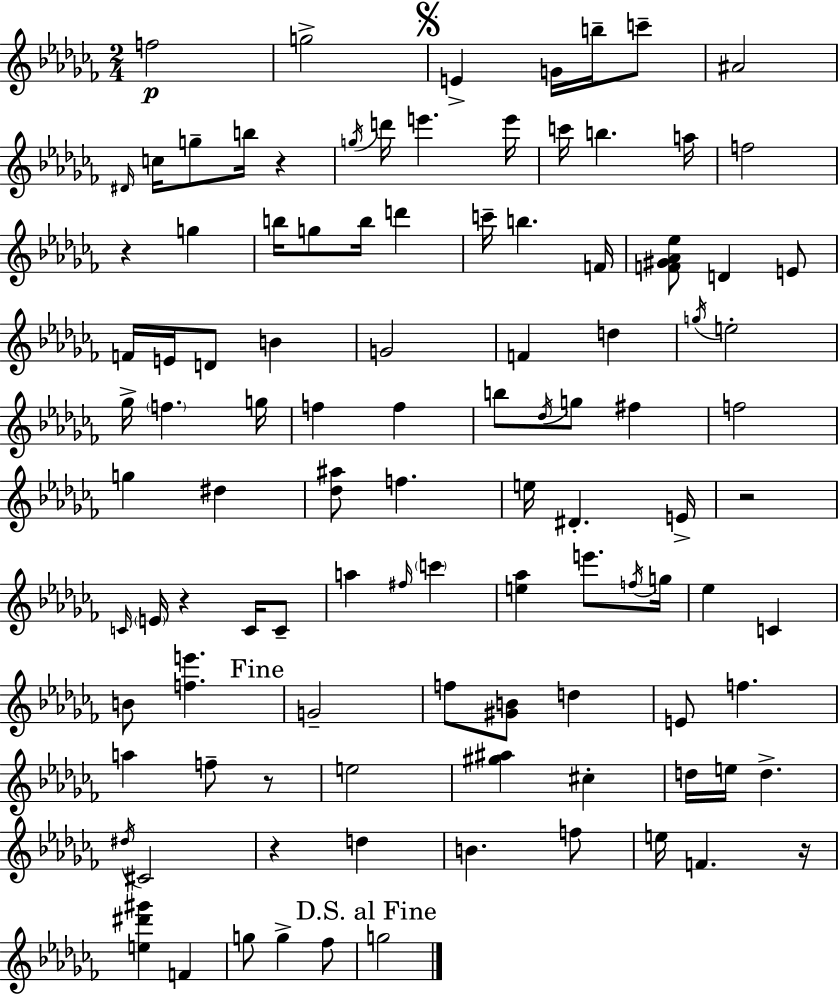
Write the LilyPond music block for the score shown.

{
  \clef treble
  \numericTimeSignature
  \time 2/4
  \key aes \minor
  f''2\p | g''2-> | \mark \markup { \musicglyph "scripts.segno" } e'4-> g'16 b''16-- c'''8-- | ais'2 | \break \grace { dis'16 } c''16 g''8-- b''16 r4 | \acciaccatura { g''16 } d'''16 e'''4. e'''16 | c'''16 b''4. a''16 | f''2 | \break r4 g''4 | b''16 g''8 b''16 d'''4 | c'''16-- b''4. f'16 | <f' gis' aes' ees''>8 d'4 e'8 | \break f'16 e'16 d'8 b'4 | g'2 | f'4 d''4 | \acciaccatura { g''16 } e''2-. | \break ges''16-> \parenthesize f''4. g''16 | f''4 f''4 | b''8 \acciaccatura { des''16 } g''8 fis''4 | f''2 | \break g''4 dis''4 | <des'' ais''>8 f''4. | e''16 dis'4.-. e'16-> | r2 | \break \grace { c'16 } \parenthesize e'16 r4 c'16 c'8-- | a''4 \grace { fis''16 } \parenthesize c'''4 | <e'' aes''>4 e'''8. \acciaccatura { f''16 } g''16 | ees''4 c'4 | \break b'8 <f'' e'''>4. | \once \override Score.RehearsalMark.break-visibility = #begin-of-line-invisible \once \override Score.RehearsalMark.self-alignment-X = #RIGHT \mark "Fine" g'2-- | f''8 <gis' b'>8 d''4 | e'8 f''4. | \break a''4 f''8-- r8 | e''2 | <gis'' ais''>4 cis''4-. | d''16 e''16 d''4.-> | \break \acciaccatura { dis''16 } cis'2 | r4 d''4 | b'4. f''8 | e''16 f'4. r16 | \break <e'' dis''' gis'''>4 f'4 | g''8 g''4-> fes''8 | g''2 | \once \override Score.RehearsalMark.break-visibility = #begin-of-line-invisible \once \override Score.RehearsalMark.self-alignment-X = #RIGHT \mark "D.S. al Fine" \bar "|."
}